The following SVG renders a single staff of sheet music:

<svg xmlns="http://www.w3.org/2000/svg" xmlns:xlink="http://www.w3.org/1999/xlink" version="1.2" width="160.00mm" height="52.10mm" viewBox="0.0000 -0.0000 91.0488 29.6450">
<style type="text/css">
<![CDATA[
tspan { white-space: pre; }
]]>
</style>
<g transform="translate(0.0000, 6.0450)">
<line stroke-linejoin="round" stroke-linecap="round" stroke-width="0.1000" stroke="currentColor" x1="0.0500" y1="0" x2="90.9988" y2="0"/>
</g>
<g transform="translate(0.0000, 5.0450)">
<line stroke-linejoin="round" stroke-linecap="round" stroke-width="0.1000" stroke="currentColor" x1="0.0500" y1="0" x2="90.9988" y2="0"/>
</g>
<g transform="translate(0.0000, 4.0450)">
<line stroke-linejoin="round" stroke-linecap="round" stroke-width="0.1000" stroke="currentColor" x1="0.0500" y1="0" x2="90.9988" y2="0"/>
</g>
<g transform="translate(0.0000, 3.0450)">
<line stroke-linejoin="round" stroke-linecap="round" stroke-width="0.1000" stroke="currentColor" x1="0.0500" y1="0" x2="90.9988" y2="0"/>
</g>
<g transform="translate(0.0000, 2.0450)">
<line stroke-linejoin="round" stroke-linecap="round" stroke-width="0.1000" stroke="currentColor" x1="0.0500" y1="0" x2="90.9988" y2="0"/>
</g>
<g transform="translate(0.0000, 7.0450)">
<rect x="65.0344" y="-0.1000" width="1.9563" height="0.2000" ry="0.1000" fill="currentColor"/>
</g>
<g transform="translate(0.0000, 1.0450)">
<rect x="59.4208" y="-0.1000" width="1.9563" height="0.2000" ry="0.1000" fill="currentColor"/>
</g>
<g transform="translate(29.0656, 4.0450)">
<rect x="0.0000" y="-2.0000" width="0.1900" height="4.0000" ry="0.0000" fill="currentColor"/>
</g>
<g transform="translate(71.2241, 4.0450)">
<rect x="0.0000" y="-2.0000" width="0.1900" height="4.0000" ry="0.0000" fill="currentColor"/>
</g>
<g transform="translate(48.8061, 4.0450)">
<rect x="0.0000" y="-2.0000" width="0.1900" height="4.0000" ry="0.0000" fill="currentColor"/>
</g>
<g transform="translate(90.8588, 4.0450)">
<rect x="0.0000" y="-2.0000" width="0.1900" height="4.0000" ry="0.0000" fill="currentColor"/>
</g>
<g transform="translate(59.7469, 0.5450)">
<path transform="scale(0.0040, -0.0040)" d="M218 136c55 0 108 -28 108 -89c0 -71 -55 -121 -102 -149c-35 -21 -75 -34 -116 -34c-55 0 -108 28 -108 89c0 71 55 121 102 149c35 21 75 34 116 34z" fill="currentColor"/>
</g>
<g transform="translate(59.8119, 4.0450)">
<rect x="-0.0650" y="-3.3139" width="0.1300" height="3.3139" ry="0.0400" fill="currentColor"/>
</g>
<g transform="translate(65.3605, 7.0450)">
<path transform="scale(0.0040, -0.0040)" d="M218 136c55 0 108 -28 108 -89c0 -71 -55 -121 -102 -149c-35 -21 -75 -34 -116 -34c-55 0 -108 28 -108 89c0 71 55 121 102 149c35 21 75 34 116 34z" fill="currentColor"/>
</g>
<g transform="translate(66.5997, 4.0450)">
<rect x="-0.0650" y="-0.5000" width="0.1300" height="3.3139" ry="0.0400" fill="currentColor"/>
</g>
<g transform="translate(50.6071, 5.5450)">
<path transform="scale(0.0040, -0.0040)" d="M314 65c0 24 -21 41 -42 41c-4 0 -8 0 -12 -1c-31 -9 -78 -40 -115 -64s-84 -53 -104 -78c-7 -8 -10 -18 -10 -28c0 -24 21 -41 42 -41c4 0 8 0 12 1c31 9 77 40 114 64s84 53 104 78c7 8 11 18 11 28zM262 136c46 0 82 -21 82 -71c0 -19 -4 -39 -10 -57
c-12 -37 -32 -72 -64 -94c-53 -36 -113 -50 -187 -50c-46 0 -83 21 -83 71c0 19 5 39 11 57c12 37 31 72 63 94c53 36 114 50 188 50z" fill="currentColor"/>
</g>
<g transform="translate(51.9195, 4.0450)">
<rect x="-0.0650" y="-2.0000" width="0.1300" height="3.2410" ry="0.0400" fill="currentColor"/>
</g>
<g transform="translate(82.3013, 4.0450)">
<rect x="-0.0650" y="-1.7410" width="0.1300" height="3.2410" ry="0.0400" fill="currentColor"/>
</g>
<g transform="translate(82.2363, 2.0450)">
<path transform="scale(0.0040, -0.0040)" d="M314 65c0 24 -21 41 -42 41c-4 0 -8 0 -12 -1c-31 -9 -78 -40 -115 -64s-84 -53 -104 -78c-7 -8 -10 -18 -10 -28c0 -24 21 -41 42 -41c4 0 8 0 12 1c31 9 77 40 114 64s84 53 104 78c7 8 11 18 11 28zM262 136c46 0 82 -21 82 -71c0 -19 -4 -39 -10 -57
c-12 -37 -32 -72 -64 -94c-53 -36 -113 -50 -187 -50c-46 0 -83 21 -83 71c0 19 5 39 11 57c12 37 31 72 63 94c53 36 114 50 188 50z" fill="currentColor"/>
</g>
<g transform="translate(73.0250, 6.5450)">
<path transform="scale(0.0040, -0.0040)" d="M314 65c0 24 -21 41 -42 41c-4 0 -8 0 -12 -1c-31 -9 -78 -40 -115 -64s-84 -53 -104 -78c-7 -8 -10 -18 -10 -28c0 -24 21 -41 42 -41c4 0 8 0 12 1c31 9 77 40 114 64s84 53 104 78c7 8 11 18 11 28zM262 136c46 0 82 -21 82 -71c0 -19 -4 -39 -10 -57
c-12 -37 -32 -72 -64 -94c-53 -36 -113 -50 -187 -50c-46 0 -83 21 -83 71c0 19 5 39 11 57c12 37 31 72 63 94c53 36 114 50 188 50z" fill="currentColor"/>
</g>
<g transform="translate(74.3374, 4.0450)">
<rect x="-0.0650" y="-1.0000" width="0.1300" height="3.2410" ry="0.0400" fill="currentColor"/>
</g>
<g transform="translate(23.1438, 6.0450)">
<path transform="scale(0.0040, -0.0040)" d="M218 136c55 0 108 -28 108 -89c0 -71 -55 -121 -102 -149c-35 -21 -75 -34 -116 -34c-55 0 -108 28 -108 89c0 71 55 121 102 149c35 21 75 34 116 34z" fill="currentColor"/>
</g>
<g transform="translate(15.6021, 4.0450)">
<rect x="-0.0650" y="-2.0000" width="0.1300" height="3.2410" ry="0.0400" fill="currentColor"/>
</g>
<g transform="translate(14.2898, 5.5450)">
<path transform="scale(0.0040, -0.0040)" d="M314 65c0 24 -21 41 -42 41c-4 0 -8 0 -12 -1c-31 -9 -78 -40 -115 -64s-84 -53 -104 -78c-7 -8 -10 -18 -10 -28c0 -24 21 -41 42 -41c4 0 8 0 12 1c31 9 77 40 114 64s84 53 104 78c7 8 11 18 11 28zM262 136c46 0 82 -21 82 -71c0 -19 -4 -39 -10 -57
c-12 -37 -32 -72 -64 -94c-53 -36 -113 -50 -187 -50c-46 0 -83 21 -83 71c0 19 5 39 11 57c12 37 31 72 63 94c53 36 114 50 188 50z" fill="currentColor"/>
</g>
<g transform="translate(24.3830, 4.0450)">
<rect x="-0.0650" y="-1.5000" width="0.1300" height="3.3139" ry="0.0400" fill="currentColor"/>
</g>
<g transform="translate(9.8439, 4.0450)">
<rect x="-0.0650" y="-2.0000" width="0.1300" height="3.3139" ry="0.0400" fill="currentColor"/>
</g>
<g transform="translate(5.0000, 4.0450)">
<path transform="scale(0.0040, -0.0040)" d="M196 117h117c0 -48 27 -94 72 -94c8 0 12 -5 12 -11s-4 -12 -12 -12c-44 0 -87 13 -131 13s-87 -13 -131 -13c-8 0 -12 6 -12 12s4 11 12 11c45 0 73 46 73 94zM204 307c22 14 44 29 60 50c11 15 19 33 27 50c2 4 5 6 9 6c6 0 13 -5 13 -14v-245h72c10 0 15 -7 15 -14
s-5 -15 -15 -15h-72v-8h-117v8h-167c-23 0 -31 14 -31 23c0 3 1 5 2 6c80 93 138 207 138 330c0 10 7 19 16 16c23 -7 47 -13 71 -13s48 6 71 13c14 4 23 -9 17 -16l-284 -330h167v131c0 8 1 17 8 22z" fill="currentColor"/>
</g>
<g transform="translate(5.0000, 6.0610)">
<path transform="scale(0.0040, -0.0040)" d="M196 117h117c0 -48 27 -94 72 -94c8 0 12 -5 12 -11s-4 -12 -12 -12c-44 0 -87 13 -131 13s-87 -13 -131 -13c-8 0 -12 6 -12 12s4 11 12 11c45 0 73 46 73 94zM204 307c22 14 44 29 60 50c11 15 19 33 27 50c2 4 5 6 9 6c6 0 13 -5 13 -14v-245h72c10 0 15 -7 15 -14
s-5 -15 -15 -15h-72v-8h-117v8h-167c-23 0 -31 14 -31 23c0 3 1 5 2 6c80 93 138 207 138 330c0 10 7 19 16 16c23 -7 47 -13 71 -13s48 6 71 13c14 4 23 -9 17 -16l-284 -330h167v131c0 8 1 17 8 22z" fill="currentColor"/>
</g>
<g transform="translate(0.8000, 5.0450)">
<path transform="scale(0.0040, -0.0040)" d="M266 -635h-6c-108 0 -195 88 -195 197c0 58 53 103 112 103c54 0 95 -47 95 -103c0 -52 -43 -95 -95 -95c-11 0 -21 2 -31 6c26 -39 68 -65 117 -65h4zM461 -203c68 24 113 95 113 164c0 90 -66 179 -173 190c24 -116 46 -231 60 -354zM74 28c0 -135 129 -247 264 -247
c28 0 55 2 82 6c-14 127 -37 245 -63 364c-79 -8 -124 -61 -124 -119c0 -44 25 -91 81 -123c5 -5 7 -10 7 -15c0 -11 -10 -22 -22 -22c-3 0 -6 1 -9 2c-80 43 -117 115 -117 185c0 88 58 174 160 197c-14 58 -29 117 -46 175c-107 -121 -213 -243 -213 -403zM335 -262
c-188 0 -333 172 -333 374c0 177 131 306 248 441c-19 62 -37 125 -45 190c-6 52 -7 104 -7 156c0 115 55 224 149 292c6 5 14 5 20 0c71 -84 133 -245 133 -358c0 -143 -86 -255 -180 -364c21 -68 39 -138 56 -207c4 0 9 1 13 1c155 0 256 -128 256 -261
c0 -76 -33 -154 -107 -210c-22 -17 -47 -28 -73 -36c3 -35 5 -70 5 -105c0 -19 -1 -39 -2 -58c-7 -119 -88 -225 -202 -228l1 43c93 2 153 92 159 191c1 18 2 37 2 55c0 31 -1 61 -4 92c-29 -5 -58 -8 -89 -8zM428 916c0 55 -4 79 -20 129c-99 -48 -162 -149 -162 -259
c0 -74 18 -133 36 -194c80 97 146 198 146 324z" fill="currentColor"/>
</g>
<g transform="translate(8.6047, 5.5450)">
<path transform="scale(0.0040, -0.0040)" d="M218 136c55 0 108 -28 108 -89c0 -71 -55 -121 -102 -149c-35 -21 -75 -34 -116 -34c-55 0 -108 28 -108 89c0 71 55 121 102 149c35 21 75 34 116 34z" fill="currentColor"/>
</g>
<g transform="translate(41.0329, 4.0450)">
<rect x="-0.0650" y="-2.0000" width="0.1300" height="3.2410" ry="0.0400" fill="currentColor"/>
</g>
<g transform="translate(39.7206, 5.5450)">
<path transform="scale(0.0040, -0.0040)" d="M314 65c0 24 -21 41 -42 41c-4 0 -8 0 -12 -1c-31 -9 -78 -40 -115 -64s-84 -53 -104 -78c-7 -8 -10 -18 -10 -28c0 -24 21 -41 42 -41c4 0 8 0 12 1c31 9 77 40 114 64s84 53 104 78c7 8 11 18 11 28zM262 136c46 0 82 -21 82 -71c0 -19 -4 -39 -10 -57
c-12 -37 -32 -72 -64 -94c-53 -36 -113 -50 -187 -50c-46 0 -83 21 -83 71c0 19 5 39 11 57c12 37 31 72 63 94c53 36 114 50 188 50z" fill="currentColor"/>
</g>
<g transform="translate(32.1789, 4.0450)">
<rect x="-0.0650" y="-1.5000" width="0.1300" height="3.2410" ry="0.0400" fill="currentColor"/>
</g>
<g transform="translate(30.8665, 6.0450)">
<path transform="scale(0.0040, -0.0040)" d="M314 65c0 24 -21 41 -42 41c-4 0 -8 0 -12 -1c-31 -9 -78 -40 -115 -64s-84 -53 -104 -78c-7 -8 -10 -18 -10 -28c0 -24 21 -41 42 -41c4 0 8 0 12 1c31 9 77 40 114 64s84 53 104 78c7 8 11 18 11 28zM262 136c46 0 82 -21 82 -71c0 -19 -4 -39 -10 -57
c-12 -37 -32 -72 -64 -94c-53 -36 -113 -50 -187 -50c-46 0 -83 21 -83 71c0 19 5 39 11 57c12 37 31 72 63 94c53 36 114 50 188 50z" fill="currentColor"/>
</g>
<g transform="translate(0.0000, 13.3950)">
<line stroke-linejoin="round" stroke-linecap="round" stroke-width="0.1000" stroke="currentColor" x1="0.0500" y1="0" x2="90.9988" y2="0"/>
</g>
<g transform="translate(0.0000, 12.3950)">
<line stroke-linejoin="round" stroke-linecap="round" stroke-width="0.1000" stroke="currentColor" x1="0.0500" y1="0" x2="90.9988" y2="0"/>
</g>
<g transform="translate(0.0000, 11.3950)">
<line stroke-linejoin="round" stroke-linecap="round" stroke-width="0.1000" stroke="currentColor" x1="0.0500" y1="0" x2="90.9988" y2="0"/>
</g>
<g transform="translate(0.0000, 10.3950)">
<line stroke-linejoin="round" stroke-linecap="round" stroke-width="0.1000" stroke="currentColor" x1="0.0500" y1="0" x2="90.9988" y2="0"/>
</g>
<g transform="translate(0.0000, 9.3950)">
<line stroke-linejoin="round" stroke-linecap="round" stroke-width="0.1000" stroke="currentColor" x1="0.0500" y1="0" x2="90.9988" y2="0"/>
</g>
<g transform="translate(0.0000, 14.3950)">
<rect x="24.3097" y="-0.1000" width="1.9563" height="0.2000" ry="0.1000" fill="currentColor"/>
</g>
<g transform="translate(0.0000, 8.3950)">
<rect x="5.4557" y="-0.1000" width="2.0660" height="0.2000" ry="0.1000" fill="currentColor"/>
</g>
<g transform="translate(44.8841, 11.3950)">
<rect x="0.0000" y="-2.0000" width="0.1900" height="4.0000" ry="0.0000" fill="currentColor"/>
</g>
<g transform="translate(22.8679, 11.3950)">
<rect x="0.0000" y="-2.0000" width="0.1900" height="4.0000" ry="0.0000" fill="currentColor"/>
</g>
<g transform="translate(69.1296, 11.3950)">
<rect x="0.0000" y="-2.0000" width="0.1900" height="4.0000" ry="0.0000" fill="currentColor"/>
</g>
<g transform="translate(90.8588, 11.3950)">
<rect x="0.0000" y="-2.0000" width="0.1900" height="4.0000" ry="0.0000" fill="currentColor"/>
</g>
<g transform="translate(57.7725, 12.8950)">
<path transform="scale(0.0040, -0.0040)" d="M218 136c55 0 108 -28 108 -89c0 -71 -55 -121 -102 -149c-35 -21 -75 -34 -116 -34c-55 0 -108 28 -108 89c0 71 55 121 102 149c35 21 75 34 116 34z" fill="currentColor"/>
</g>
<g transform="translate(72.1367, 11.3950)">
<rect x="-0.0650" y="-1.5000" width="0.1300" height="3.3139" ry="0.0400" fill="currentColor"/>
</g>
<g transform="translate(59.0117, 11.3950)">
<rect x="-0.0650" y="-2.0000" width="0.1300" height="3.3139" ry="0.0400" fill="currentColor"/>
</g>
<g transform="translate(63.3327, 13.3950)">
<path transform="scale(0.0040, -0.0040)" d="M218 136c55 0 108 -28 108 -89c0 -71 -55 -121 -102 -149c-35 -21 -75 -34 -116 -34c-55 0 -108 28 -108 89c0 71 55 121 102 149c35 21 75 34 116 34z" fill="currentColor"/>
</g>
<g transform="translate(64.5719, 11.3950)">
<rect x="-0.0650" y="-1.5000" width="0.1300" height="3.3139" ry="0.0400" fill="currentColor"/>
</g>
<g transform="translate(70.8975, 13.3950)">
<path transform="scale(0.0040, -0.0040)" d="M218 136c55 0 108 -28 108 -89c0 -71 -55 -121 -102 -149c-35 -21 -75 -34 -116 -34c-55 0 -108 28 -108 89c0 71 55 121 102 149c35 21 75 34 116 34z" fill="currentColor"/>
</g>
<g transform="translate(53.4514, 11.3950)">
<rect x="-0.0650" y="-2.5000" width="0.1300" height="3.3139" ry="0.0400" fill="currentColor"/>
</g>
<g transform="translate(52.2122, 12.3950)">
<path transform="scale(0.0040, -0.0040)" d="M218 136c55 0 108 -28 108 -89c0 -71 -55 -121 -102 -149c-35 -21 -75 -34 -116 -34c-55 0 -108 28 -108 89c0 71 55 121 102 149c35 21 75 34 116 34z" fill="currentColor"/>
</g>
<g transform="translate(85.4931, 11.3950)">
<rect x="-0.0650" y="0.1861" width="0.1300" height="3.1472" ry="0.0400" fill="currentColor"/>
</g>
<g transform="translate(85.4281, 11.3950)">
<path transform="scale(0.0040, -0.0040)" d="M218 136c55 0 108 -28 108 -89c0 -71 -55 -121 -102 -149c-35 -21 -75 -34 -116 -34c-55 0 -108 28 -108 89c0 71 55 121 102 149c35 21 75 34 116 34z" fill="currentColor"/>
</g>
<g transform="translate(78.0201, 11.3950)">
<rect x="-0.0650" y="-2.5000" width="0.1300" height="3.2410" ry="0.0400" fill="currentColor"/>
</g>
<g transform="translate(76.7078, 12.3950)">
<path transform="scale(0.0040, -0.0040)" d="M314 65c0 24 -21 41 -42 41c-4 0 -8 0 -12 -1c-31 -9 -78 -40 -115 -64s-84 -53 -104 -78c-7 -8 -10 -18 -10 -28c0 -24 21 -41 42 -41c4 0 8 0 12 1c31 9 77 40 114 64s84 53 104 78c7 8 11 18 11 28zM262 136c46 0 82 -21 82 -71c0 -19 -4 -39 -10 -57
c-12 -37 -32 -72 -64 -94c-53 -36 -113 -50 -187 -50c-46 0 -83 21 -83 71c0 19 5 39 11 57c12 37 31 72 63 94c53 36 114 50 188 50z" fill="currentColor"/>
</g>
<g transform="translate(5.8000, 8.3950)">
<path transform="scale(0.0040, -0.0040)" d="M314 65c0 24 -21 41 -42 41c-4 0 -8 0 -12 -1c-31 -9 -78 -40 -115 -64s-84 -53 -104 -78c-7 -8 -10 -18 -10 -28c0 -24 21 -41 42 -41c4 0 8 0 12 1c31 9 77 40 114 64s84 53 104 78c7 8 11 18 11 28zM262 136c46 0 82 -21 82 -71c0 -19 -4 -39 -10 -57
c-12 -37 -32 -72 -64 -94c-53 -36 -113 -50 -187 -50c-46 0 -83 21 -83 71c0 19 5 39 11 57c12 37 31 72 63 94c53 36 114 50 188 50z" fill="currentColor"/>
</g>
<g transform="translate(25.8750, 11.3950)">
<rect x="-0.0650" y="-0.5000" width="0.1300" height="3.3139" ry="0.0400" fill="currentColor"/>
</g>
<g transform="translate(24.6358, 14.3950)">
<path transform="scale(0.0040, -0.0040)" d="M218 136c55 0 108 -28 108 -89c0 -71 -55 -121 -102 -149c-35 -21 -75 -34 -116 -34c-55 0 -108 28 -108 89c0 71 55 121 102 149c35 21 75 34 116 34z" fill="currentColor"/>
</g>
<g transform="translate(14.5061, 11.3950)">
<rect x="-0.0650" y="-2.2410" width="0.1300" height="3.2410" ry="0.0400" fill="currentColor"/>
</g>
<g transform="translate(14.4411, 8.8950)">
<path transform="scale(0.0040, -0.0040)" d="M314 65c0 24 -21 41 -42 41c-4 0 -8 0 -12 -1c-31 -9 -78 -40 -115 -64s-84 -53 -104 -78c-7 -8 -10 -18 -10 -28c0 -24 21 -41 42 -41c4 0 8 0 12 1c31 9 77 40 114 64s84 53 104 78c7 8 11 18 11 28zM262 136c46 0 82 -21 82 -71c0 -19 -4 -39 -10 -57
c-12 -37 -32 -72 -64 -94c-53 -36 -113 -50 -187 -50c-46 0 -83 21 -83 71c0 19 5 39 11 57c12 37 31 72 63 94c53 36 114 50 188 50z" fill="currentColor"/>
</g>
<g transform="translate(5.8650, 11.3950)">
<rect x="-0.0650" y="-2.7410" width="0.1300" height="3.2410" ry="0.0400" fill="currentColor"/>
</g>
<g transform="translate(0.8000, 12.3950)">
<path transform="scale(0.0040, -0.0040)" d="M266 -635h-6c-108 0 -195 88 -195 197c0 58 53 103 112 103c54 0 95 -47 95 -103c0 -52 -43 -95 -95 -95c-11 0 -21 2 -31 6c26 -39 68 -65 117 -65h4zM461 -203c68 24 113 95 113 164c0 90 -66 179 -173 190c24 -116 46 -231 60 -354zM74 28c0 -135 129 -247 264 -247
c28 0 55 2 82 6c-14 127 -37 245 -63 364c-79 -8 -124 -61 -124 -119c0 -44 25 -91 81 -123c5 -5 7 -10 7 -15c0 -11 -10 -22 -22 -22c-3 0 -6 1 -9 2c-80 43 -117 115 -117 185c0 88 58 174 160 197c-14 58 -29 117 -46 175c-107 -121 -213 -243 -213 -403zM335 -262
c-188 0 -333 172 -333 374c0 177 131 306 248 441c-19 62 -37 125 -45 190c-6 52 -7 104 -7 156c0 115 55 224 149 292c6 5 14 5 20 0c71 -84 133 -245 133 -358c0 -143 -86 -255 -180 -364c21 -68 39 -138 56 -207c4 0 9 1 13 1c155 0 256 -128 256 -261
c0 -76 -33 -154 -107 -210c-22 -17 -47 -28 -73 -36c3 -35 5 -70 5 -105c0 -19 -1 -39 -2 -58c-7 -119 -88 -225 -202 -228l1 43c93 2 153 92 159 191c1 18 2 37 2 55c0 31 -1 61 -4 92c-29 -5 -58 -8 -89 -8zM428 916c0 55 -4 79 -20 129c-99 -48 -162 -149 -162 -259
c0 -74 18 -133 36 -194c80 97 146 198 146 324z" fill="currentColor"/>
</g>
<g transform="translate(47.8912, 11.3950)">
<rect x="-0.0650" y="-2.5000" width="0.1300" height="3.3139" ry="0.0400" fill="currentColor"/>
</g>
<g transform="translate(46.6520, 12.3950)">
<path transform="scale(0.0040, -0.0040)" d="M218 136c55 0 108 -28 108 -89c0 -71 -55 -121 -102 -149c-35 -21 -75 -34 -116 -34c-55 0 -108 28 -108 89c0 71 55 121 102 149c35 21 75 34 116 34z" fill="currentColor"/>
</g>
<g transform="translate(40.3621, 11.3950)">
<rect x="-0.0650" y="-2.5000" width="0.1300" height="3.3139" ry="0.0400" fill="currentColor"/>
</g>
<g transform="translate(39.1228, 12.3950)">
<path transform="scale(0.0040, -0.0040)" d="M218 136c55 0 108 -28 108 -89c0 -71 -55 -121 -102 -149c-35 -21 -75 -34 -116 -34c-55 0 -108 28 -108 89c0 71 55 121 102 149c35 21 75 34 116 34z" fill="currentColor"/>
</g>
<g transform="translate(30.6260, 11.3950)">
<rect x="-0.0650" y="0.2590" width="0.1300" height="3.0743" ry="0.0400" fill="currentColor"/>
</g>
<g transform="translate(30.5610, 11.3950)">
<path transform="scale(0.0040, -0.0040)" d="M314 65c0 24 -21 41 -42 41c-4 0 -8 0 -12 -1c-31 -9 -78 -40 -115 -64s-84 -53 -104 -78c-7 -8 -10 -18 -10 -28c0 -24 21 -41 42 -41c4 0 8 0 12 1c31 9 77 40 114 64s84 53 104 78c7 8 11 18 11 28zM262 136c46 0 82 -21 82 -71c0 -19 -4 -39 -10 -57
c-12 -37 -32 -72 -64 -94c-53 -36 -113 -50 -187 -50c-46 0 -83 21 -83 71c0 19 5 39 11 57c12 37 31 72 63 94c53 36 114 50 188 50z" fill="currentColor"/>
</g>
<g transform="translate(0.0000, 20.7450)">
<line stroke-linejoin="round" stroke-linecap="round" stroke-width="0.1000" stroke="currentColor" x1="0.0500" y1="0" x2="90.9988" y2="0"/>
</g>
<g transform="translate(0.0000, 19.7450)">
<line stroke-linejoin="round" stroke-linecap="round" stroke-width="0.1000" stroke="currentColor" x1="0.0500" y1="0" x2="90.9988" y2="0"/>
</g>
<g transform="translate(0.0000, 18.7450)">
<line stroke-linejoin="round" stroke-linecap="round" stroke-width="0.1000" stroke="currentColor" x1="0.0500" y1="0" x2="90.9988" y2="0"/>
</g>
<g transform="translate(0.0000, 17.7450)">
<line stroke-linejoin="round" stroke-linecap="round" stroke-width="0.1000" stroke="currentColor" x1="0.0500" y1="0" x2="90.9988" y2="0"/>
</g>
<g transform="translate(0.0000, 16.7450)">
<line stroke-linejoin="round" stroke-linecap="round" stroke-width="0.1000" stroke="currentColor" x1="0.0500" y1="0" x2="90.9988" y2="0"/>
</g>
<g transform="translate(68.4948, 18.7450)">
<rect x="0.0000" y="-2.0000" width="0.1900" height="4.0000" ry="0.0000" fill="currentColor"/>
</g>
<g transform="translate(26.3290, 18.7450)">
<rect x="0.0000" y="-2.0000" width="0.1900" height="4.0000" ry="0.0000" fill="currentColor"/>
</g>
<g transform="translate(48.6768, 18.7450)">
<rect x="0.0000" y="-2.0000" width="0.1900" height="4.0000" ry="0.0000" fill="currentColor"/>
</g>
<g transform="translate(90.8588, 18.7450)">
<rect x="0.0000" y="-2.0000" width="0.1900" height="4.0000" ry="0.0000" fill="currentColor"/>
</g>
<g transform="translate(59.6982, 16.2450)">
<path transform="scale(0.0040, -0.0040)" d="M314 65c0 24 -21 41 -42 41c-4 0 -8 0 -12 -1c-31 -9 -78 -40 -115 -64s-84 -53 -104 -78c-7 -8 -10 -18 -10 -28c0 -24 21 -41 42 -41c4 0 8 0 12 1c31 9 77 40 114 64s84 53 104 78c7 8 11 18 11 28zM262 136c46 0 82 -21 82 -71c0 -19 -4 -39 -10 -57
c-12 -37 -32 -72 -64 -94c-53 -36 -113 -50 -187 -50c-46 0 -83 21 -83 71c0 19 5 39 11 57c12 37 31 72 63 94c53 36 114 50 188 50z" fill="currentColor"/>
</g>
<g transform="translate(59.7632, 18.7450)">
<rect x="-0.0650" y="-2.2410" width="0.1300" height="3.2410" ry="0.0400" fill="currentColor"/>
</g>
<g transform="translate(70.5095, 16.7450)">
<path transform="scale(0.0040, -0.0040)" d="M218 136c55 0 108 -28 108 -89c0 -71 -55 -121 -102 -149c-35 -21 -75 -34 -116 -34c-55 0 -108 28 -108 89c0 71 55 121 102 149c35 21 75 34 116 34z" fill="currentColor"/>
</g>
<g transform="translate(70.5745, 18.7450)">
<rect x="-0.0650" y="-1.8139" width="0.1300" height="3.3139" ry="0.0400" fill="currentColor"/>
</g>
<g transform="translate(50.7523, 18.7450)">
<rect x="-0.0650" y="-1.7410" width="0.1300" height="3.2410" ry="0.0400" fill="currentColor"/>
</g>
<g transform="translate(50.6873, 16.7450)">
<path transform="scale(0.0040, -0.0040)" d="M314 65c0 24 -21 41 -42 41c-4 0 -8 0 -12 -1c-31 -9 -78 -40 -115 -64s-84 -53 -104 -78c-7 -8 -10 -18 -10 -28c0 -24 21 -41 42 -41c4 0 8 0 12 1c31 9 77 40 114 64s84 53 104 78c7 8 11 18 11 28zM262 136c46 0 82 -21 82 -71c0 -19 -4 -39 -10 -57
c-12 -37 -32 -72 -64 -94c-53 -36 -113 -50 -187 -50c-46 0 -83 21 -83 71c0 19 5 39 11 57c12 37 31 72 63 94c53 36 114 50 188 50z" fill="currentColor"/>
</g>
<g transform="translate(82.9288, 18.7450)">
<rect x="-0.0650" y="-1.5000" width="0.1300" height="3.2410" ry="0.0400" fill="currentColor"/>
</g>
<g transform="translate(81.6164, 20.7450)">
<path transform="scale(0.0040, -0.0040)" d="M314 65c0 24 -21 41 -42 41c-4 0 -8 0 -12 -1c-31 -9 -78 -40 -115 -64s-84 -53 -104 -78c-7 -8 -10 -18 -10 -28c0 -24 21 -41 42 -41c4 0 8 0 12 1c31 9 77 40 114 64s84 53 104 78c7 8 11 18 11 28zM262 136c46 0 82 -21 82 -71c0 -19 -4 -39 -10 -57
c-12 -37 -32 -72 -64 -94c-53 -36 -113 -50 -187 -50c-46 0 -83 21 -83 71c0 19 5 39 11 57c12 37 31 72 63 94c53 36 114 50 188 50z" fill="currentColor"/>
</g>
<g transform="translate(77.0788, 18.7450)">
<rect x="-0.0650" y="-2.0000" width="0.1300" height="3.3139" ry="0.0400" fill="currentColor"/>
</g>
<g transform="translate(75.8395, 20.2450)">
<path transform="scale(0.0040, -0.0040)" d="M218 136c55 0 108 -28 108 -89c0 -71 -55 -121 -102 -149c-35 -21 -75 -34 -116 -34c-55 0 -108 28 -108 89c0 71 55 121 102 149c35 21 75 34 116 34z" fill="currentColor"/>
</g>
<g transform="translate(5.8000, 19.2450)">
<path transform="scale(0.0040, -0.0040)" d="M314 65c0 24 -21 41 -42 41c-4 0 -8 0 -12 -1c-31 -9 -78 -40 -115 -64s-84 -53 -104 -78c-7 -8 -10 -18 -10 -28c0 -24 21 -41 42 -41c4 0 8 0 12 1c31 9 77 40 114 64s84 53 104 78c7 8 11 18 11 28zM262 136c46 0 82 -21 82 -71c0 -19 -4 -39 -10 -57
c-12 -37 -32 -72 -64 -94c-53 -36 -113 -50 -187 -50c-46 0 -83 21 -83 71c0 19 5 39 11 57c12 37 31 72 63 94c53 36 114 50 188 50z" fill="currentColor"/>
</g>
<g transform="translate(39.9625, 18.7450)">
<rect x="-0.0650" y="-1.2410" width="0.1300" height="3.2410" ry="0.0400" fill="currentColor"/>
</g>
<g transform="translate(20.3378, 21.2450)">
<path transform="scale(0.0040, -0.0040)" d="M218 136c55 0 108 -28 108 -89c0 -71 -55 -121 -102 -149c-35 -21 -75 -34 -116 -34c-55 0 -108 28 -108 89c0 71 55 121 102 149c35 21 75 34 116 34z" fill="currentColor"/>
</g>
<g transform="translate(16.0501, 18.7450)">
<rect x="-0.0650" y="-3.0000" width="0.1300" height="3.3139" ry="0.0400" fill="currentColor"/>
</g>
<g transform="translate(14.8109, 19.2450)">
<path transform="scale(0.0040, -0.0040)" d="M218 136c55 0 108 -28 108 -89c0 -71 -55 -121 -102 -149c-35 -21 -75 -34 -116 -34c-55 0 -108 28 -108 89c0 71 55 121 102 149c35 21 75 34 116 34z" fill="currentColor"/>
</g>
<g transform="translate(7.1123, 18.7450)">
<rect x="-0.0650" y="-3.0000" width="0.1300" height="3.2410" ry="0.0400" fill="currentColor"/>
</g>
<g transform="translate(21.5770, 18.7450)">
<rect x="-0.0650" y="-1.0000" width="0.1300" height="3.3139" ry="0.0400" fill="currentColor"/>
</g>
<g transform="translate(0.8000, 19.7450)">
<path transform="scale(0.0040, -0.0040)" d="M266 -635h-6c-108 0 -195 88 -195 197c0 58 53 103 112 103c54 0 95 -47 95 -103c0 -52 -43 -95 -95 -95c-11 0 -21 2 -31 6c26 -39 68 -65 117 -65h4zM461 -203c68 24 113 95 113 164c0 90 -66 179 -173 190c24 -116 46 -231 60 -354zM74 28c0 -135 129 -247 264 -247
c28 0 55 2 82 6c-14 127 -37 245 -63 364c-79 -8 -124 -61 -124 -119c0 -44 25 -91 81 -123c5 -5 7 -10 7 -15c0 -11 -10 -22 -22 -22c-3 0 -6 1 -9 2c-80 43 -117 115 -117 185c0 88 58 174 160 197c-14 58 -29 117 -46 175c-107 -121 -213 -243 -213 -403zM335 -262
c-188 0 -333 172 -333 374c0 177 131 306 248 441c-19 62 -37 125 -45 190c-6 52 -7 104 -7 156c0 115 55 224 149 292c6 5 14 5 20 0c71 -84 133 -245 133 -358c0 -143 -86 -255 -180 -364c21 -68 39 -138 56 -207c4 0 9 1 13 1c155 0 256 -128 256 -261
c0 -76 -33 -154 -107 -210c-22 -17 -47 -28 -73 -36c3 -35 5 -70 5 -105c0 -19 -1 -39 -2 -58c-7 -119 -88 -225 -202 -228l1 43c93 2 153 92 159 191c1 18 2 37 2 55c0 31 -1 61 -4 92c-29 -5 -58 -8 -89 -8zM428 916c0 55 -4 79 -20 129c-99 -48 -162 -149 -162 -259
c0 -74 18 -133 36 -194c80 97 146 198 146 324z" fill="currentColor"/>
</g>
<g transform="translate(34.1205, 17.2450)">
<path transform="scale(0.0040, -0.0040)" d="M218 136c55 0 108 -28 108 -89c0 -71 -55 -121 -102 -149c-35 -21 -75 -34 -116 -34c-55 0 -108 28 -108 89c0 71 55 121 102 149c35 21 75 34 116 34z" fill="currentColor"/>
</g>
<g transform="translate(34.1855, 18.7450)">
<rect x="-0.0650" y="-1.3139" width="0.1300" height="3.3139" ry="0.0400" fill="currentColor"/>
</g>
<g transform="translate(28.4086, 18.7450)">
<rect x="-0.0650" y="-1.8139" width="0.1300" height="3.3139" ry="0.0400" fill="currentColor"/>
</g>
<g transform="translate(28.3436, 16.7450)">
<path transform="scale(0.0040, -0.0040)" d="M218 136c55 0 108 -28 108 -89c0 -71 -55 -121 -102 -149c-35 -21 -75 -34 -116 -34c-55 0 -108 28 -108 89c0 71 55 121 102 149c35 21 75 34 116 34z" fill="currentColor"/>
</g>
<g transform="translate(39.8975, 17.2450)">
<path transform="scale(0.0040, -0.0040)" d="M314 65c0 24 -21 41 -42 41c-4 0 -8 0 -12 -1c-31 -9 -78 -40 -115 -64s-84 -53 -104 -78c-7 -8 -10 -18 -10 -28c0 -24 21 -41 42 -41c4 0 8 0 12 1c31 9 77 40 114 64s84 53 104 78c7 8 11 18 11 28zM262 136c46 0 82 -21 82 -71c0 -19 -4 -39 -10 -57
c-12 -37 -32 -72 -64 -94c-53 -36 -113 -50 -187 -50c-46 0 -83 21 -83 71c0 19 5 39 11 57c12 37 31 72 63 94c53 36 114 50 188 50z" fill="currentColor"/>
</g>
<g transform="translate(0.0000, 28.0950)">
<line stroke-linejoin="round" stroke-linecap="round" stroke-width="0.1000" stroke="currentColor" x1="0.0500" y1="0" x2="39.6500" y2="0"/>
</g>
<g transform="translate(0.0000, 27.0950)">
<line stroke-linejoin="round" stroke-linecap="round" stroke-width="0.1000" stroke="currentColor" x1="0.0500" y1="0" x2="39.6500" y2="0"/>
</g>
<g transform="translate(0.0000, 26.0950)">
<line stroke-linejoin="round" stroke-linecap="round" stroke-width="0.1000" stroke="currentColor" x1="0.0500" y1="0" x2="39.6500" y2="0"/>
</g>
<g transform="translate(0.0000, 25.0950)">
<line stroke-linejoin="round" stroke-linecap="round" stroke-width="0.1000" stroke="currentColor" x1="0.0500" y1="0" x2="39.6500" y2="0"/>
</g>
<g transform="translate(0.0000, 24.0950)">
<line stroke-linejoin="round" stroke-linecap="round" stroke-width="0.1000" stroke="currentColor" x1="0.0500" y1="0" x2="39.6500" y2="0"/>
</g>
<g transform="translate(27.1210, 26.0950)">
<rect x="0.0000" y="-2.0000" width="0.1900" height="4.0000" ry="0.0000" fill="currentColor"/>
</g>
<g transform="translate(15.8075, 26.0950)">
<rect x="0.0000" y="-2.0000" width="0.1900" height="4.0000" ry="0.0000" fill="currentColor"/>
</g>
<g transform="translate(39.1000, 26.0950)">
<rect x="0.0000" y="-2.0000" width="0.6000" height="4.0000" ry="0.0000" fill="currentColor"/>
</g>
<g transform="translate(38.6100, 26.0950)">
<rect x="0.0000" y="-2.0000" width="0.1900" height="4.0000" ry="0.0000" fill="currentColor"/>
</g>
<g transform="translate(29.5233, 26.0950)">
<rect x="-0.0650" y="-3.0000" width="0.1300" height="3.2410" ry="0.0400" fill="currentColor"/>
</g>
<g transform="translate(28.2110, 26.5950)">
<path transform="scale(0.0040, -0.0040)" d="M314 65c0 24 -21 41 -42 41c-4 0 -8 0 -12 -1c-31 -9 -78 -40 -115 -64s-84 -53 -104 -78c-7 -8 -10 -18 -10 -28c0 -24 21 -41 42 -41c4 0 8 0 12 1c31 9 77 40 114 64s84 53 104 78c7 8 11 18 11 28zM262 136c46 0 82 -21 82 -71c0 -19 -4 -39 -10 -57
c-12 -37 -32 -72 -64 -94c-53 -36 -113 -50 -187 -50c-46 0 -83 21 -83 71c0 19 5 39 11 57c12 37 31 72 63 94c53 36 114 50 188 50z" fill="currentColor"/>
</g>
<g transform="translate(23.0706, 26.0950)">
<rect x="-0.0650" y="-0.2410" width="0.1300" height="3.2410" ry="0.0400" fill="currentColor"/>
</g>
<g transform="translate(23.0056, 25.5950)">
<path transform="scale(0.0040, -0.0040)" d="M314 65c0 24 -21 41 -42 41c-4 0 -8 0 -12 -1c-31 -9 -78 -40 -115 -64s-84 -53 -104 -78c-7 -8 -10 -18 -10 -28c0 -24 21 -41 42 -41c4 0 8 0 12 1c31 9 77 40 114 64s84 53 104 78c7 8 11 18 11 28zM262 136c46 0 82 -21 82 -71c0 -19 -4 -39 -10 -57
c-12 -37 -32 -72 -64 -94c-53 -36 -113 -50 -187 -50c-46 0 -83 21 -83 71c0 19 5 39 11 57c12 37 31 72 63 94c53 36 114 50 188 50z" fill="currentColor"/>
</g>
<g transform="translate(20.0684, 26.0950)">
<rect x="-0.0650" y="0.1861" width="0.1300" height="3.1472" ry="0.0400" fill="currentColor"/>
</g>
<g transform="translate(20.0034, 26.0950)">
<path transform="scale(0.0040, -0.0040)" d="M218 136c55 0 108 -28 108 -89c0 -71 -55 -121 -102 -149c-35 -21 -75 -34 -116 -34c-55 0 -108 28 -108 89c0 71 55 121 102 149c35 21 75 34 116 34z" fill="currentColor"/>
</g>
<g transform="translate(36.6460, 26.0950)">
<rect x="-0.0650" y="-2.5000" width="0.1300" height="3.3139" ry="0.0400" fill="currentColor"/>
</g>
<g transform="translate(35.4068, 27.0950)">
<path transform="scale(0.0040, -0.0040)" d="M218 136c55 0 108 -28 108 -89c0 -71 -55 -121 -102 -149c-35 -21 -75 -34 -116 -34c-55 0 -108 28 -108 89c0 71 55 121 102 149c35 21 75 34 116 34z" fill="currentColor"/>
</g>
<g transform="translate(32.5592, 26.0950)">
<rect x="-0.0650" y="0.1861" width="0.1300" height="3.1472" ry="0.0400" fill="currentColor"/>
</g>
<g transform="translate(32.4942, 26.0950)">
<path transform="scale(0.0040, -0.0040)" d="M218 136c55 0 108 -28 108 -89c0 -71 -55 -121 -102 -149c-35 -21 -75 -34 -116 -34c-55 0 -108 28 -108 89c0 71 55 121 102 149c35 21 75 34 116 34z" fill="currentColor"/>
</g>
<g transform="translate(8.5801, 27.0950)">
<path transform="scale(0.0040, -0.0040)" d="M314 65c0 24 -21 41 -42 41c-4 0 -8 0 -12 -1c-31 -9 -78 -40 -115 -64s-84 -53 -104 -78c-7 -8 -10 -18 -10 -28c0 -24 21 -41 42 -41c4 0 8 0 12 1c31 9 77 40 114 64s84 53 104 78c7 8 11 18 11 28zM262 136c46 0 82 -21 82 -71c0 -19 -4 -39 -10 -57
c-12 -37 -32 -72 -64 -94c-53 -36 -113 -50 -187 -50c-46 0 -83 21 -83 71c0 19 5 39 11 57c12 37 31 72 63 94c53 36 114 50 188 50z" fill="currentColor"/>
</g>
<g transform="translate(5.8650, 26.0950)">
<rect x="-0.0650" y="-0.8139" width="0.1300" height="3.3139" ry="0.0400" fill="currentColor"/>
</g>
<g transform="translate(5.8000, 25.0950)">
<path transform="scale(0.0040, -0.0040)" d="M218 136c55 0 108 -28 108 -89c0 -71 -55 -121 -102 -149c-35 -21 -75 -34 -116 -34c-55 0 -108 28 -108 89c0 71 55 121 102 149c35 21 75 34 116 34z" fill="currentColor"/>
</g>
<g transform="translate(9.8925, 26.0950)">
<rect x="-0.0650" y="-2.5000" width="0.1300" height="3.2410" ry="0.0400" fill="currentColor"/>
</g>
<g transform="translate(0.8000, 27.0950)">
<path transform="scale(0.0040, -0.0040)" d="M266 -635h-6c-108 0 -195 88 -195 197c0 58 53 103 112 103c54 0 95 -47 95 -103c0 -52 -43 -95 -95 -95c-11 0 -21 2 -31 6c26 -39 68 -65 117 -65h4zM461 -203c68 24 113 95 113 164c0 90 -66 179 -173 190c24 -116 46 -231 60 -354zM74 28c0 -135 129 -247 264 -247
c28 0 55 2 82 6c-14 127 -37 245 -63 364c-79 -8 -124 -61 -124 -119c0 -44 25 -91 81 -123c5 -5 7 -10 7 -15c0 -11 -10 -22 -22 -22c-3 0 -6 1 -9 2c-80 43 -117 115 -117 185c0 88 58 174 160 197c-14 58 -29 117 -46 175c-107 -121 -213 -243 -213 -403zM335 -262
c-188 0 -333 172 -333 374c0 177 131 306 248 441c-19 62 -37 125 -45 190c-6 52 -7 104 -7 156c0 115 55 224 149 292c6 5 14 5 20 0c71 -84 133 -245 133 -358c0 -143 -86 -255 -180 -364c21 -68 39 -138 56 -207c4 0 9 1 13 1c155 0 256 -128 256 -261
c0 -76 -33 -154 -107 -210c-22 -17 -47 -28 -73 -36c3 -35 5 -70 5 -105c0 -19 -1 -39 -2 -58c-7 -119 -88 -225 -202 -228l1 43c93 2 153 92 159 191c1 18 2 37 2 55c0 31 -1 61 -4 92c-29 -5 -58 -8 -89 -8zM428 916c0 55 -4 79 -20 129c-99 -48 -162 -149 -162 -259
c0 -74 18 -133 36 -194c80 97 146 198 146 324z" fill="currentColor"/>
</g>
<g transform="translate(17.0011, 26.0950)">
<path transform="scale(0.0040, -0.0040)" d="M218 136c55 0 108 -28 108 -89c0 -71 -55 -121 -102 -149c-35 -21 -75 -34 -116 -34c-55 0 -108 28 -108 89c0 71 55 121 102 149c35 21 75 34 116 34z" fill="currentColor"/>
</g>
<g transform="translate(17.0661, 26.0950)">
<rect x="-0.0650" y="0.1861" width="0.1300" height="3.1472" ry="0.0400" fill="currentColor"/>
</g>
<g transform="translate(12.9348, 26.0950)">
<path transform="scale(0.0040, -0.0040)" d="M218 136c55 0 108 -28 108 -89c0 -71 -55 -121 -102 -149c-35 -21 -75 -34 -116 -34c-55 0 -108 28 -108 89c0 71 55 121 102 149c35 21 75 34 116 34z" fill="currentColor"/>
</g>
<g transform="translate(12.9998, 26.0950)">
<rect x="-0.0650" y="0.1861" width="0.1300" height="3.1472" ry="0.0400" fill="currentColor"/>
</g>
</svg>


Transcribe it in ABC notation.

X:1
T:
M:4/4
L:1/8
K:C
F2 F4 E2 | E4 F4 | F4 b2 C2 | D4 f4 |
a4 g4 | C2 B4 G2 | G2 G2 F2 E2 | E2 G4 B2 |
A4 A2 D2 | f2 e2 e4 | f4 g4 | f2 F2 E4 |
d2 G4 B2 | B2 B2 c4 | A4 B2 G2 |]